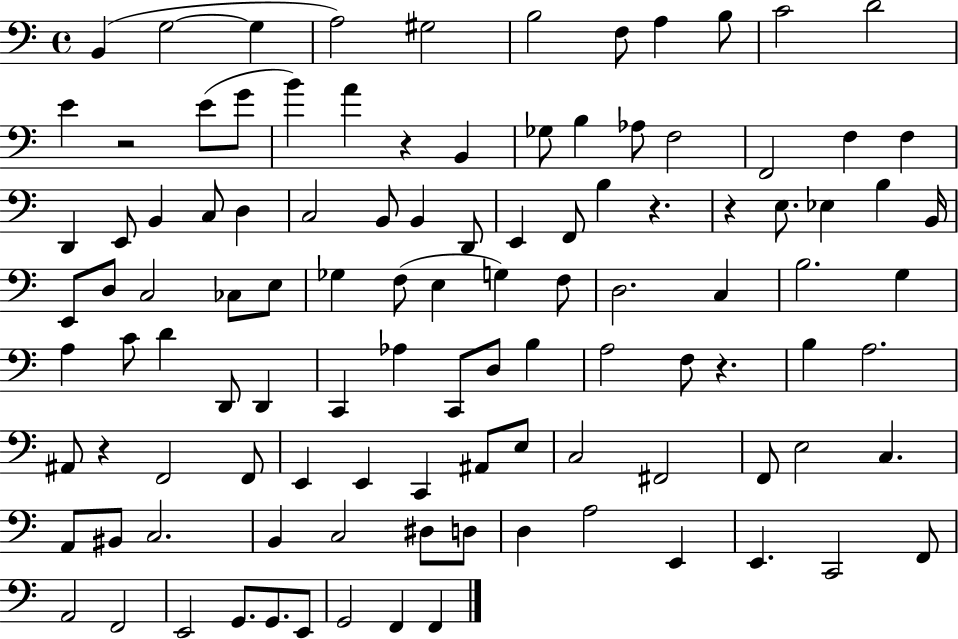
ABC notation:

X:1
T:
M:C
L:1/8
K:C clef=bass
(B,,2 G,4- G,2 | A,4) ^G,4 | B,4 F, A,2 B, | C4 D4 |
E2 z4 (E G | B2) A2 z2 B,,2 | _G, B,2 _A, F,4 | F,,4 F,2 F,2 |
D,,2 E,, B,,2 C, D,2 | C,4 B,, B,,2 D,, | E,,2 F,, B,2 z3 | z2 E,3/2 _E,2 B,2 B,,/2 |
E,, D, C,4 _C, E, | _G,2 (F, E,2 =G,2) F, | D,6 C,2 | B,6 G,2 |
A,2 C D2 D,, D,,2 | C,,2 _A,2 C,, D, B,2 | A,4 F, z3 | B,2 A,6 |
^A,, z2 F,,4 F,, | E,,2 E,,2 C,,2 ^A,, E, | C,4 ^F,,4 | F,, E,4 C,3 |
A,, ^B,, C,6 | B,,2 C,4 ^D, =D, | D,2 A,4 E,,2 | E,,3 C,,4 F,, |
A,,4 F,,4 | E,,4 G,,3/2 G,,3/2 E,, | G,,4 F,,2 F,,2 |]